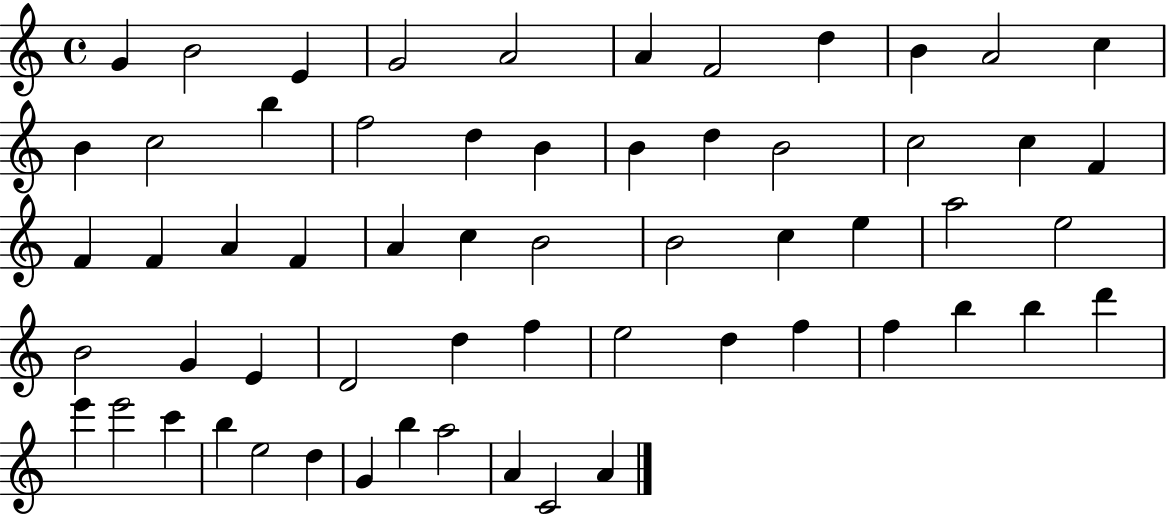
X:1
T:
M:C
L:1/8
K:C
G2 B4 E2 | G4 A4 | A2 F4 d2 | B2 A4 c2 |
B2 c4 b2 | f4 d2 B2 | B2 d2 B4 | c4 c2 F2 |
F2 F2 A2 F2 | A2 c2 B4 | B4 c2 e2 | a4 e4 |
B4 G2 E2 | D4 d2 f2 | e4 d2 f2 | f2 b2 b2 d'2 |
e'2 e'4 c'2 | b2 e4 d2 | G2 b2 a4 | A2 C4 A2 |]